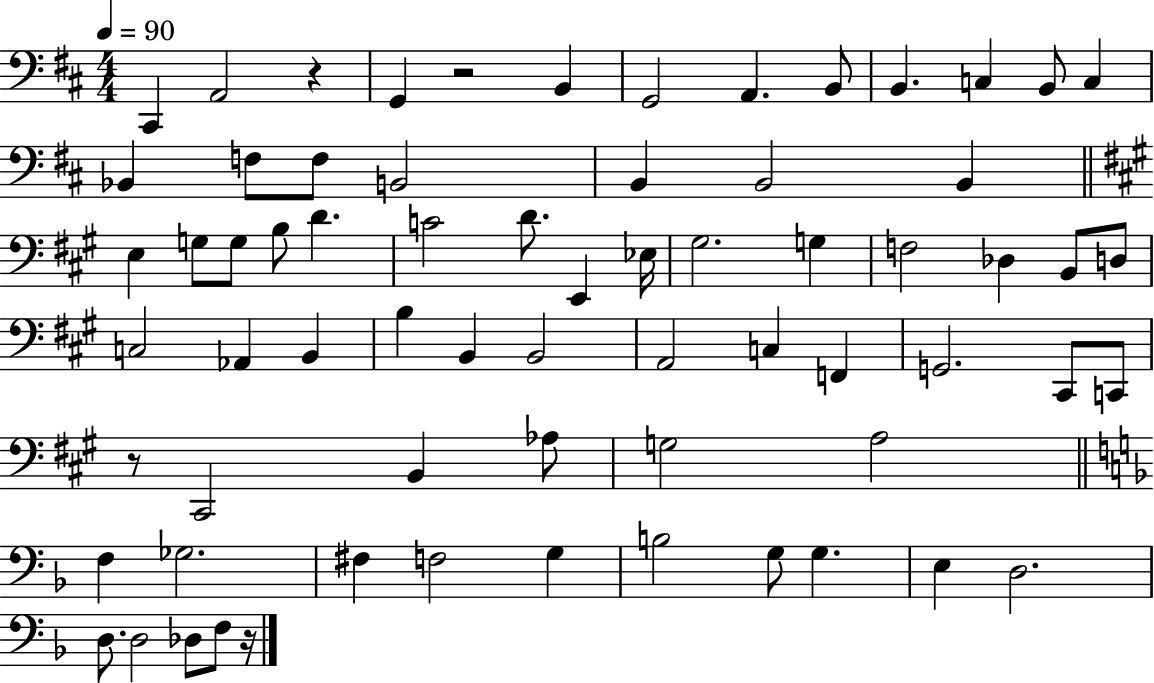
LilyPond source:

{
  \clef bass
  \numericTimeSignature
  \time 4/4
  \key d \major
  \tempo 4 = 90
  cis,4 a,2 r4 | g,4 r2 b,4 | g,2 a,4. b,8 | b,4. c4 b,8 c4 | \break bes,4 f8 f8 b,2 | b,4 b,2 b,4 | \bar "||" \break \key a \major e4 g8 g8 b8 d'4. | c'2 d'8. e,4 ees16 | gis2. g4 | f2 des4 b,8 d8 | \break c2 aes,4 b,4 | b4 b,4 b,2 | a,2 c4 f,4 | g,2. cis,8 c,8 | \break r8 cis,2 b,4 aes8 | g2 a2 | \bar "||" \break \key f \major f4 ges2. | fis4 f2 g4 | b2 g8 g4. | e4 d2. | \break d8. d2 des8 f8 r16 | \bar "|."
}